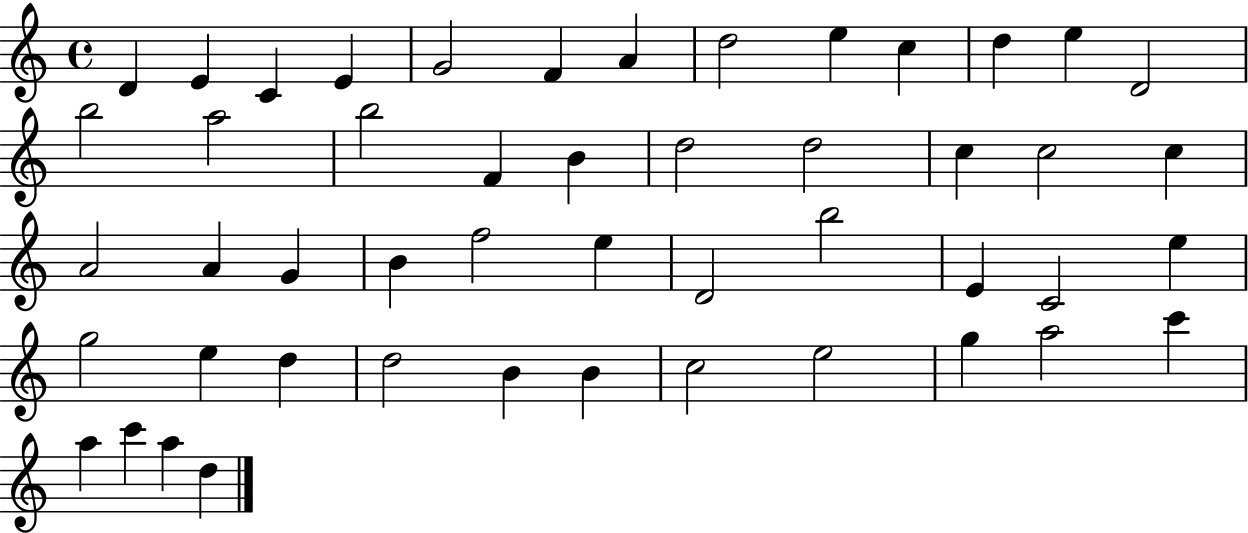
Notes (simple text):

D4/q E4/q C4/q E4/q G4/h F4/q A4/q D5/h E5/q C5/q D5/q E5/q D4/h B5/h A5/h B5/h F4/q B4/q D5/h D5/h C5/q C5/h C5/q A4/h A4/q G4/q B4/q F5/h E5/q D4/h B5/h E4/q C4/h E5/q G5/h E5/q D5/q D5/h B4/q B4/q C5/h E5/h G5/q A5/h C6/q A5/q C6/q A5/q D5/q